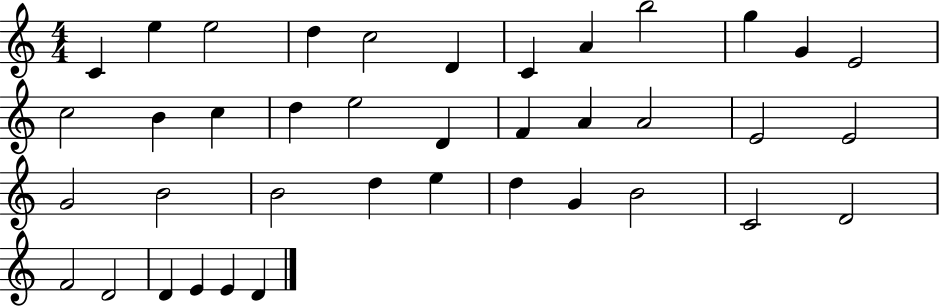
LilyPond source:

{
  \clef treble
  \numericTimeSignature
  \time 4/4
  \key c \major
  c'4 e''4 e''2 | d''4 c''2 d'4 | c'4 a'4 b''2 | g''4 g'4 e'2 | \break c''2 b'4 c''4 | d''4 e''2 d'4 | f'4 a'4 a'2 | e'2 e'2 | \break g'2 b'2 | b'2 d''4 e''4 | d''4 g'4 b'2 | c'2 d'2 | \break f'2 d'2 | d'4 e'4 e'4 d'4 | \bar "|."
}